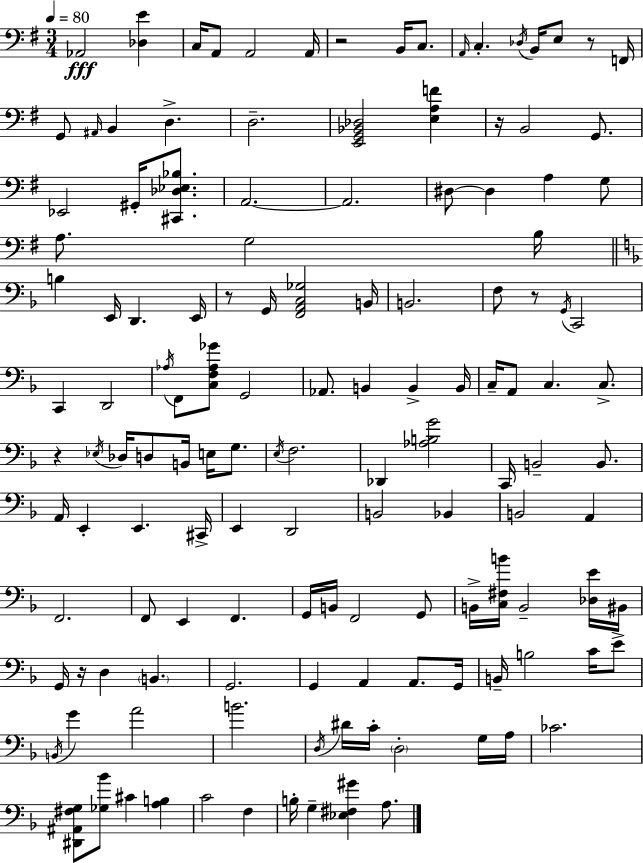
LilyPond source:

{
  \clef bass
  \numericTimeSignature
  \time 3/4
  \key e \minor
  \tempo 4 = 80
  aes,2\fff <des e'>4 | c16 a,8 a,2 a,16 | r2 b,16 c8. | \grace { a,16 } c4.-. \acciaccatura { des16 } b,16 e8 r8 f,16 | \break g,8 \grace { ais,16 } b,4 d4.-> | d2.-- | <e, g, bes, des>2 <e a f'>4 | r16 b,2 g,8. | \break ees,2 gis,16-. <cis, des ees bes>8. | a,2.~ | a,2. | dis8~ dis4 a4 g8 | \break a8. g2 b16 | \bar "||" \break \key d \minor b4 e,16 d,4. e,16 | r8 g,16 <f, a, c ges>2 b,16 | b,2. | f8 r8 \acciaccatura { g,16 } c,2 | \break c,4 d,2 | \acciaccatura { aes16 } f,8 <c f aes ges'>8 g,2 | aes,8. b,4 b,4-> b,16 | c16-- a,8 c4. c8.-> | \break r4 \acciaccatura { ees16 } des16 d8 b,16 e16 g8. | \acciaccatura { e16 } f2. | des,4 <aes b g'>2 | c,16 b,2-- b,8. | \break a,16 e,4-. e,4. cis,16-> | e,4 d,2 | b,2 bes,4 | b,2 a,4 | \break f,2. | f,8 e,4 f,4. | g,16 b,16 f,2 g,8 | b,16-> <c fis b'>16 b,2-- <des e'>16 bis,16 | \break g,16 r16 d4 \parenthesize b,4. | g,2. | g,4 a,4 a,8. g,16 | b,16-- b2 c'16 e'8-> | \break \acciaccatura { b,16 } g'4 a'2 | b'2. | \acciaccatura { d16 } dis'16 c'16-. \parenthesize d2-. g16 a16 | ces'2. | \break <dis, ais, fis g>8 <ges bes'>8 cis'4 <a b>4 | c'2 f4 | b16-. g4-- <ees fis gis'>4 a8. | \bar "|."
}